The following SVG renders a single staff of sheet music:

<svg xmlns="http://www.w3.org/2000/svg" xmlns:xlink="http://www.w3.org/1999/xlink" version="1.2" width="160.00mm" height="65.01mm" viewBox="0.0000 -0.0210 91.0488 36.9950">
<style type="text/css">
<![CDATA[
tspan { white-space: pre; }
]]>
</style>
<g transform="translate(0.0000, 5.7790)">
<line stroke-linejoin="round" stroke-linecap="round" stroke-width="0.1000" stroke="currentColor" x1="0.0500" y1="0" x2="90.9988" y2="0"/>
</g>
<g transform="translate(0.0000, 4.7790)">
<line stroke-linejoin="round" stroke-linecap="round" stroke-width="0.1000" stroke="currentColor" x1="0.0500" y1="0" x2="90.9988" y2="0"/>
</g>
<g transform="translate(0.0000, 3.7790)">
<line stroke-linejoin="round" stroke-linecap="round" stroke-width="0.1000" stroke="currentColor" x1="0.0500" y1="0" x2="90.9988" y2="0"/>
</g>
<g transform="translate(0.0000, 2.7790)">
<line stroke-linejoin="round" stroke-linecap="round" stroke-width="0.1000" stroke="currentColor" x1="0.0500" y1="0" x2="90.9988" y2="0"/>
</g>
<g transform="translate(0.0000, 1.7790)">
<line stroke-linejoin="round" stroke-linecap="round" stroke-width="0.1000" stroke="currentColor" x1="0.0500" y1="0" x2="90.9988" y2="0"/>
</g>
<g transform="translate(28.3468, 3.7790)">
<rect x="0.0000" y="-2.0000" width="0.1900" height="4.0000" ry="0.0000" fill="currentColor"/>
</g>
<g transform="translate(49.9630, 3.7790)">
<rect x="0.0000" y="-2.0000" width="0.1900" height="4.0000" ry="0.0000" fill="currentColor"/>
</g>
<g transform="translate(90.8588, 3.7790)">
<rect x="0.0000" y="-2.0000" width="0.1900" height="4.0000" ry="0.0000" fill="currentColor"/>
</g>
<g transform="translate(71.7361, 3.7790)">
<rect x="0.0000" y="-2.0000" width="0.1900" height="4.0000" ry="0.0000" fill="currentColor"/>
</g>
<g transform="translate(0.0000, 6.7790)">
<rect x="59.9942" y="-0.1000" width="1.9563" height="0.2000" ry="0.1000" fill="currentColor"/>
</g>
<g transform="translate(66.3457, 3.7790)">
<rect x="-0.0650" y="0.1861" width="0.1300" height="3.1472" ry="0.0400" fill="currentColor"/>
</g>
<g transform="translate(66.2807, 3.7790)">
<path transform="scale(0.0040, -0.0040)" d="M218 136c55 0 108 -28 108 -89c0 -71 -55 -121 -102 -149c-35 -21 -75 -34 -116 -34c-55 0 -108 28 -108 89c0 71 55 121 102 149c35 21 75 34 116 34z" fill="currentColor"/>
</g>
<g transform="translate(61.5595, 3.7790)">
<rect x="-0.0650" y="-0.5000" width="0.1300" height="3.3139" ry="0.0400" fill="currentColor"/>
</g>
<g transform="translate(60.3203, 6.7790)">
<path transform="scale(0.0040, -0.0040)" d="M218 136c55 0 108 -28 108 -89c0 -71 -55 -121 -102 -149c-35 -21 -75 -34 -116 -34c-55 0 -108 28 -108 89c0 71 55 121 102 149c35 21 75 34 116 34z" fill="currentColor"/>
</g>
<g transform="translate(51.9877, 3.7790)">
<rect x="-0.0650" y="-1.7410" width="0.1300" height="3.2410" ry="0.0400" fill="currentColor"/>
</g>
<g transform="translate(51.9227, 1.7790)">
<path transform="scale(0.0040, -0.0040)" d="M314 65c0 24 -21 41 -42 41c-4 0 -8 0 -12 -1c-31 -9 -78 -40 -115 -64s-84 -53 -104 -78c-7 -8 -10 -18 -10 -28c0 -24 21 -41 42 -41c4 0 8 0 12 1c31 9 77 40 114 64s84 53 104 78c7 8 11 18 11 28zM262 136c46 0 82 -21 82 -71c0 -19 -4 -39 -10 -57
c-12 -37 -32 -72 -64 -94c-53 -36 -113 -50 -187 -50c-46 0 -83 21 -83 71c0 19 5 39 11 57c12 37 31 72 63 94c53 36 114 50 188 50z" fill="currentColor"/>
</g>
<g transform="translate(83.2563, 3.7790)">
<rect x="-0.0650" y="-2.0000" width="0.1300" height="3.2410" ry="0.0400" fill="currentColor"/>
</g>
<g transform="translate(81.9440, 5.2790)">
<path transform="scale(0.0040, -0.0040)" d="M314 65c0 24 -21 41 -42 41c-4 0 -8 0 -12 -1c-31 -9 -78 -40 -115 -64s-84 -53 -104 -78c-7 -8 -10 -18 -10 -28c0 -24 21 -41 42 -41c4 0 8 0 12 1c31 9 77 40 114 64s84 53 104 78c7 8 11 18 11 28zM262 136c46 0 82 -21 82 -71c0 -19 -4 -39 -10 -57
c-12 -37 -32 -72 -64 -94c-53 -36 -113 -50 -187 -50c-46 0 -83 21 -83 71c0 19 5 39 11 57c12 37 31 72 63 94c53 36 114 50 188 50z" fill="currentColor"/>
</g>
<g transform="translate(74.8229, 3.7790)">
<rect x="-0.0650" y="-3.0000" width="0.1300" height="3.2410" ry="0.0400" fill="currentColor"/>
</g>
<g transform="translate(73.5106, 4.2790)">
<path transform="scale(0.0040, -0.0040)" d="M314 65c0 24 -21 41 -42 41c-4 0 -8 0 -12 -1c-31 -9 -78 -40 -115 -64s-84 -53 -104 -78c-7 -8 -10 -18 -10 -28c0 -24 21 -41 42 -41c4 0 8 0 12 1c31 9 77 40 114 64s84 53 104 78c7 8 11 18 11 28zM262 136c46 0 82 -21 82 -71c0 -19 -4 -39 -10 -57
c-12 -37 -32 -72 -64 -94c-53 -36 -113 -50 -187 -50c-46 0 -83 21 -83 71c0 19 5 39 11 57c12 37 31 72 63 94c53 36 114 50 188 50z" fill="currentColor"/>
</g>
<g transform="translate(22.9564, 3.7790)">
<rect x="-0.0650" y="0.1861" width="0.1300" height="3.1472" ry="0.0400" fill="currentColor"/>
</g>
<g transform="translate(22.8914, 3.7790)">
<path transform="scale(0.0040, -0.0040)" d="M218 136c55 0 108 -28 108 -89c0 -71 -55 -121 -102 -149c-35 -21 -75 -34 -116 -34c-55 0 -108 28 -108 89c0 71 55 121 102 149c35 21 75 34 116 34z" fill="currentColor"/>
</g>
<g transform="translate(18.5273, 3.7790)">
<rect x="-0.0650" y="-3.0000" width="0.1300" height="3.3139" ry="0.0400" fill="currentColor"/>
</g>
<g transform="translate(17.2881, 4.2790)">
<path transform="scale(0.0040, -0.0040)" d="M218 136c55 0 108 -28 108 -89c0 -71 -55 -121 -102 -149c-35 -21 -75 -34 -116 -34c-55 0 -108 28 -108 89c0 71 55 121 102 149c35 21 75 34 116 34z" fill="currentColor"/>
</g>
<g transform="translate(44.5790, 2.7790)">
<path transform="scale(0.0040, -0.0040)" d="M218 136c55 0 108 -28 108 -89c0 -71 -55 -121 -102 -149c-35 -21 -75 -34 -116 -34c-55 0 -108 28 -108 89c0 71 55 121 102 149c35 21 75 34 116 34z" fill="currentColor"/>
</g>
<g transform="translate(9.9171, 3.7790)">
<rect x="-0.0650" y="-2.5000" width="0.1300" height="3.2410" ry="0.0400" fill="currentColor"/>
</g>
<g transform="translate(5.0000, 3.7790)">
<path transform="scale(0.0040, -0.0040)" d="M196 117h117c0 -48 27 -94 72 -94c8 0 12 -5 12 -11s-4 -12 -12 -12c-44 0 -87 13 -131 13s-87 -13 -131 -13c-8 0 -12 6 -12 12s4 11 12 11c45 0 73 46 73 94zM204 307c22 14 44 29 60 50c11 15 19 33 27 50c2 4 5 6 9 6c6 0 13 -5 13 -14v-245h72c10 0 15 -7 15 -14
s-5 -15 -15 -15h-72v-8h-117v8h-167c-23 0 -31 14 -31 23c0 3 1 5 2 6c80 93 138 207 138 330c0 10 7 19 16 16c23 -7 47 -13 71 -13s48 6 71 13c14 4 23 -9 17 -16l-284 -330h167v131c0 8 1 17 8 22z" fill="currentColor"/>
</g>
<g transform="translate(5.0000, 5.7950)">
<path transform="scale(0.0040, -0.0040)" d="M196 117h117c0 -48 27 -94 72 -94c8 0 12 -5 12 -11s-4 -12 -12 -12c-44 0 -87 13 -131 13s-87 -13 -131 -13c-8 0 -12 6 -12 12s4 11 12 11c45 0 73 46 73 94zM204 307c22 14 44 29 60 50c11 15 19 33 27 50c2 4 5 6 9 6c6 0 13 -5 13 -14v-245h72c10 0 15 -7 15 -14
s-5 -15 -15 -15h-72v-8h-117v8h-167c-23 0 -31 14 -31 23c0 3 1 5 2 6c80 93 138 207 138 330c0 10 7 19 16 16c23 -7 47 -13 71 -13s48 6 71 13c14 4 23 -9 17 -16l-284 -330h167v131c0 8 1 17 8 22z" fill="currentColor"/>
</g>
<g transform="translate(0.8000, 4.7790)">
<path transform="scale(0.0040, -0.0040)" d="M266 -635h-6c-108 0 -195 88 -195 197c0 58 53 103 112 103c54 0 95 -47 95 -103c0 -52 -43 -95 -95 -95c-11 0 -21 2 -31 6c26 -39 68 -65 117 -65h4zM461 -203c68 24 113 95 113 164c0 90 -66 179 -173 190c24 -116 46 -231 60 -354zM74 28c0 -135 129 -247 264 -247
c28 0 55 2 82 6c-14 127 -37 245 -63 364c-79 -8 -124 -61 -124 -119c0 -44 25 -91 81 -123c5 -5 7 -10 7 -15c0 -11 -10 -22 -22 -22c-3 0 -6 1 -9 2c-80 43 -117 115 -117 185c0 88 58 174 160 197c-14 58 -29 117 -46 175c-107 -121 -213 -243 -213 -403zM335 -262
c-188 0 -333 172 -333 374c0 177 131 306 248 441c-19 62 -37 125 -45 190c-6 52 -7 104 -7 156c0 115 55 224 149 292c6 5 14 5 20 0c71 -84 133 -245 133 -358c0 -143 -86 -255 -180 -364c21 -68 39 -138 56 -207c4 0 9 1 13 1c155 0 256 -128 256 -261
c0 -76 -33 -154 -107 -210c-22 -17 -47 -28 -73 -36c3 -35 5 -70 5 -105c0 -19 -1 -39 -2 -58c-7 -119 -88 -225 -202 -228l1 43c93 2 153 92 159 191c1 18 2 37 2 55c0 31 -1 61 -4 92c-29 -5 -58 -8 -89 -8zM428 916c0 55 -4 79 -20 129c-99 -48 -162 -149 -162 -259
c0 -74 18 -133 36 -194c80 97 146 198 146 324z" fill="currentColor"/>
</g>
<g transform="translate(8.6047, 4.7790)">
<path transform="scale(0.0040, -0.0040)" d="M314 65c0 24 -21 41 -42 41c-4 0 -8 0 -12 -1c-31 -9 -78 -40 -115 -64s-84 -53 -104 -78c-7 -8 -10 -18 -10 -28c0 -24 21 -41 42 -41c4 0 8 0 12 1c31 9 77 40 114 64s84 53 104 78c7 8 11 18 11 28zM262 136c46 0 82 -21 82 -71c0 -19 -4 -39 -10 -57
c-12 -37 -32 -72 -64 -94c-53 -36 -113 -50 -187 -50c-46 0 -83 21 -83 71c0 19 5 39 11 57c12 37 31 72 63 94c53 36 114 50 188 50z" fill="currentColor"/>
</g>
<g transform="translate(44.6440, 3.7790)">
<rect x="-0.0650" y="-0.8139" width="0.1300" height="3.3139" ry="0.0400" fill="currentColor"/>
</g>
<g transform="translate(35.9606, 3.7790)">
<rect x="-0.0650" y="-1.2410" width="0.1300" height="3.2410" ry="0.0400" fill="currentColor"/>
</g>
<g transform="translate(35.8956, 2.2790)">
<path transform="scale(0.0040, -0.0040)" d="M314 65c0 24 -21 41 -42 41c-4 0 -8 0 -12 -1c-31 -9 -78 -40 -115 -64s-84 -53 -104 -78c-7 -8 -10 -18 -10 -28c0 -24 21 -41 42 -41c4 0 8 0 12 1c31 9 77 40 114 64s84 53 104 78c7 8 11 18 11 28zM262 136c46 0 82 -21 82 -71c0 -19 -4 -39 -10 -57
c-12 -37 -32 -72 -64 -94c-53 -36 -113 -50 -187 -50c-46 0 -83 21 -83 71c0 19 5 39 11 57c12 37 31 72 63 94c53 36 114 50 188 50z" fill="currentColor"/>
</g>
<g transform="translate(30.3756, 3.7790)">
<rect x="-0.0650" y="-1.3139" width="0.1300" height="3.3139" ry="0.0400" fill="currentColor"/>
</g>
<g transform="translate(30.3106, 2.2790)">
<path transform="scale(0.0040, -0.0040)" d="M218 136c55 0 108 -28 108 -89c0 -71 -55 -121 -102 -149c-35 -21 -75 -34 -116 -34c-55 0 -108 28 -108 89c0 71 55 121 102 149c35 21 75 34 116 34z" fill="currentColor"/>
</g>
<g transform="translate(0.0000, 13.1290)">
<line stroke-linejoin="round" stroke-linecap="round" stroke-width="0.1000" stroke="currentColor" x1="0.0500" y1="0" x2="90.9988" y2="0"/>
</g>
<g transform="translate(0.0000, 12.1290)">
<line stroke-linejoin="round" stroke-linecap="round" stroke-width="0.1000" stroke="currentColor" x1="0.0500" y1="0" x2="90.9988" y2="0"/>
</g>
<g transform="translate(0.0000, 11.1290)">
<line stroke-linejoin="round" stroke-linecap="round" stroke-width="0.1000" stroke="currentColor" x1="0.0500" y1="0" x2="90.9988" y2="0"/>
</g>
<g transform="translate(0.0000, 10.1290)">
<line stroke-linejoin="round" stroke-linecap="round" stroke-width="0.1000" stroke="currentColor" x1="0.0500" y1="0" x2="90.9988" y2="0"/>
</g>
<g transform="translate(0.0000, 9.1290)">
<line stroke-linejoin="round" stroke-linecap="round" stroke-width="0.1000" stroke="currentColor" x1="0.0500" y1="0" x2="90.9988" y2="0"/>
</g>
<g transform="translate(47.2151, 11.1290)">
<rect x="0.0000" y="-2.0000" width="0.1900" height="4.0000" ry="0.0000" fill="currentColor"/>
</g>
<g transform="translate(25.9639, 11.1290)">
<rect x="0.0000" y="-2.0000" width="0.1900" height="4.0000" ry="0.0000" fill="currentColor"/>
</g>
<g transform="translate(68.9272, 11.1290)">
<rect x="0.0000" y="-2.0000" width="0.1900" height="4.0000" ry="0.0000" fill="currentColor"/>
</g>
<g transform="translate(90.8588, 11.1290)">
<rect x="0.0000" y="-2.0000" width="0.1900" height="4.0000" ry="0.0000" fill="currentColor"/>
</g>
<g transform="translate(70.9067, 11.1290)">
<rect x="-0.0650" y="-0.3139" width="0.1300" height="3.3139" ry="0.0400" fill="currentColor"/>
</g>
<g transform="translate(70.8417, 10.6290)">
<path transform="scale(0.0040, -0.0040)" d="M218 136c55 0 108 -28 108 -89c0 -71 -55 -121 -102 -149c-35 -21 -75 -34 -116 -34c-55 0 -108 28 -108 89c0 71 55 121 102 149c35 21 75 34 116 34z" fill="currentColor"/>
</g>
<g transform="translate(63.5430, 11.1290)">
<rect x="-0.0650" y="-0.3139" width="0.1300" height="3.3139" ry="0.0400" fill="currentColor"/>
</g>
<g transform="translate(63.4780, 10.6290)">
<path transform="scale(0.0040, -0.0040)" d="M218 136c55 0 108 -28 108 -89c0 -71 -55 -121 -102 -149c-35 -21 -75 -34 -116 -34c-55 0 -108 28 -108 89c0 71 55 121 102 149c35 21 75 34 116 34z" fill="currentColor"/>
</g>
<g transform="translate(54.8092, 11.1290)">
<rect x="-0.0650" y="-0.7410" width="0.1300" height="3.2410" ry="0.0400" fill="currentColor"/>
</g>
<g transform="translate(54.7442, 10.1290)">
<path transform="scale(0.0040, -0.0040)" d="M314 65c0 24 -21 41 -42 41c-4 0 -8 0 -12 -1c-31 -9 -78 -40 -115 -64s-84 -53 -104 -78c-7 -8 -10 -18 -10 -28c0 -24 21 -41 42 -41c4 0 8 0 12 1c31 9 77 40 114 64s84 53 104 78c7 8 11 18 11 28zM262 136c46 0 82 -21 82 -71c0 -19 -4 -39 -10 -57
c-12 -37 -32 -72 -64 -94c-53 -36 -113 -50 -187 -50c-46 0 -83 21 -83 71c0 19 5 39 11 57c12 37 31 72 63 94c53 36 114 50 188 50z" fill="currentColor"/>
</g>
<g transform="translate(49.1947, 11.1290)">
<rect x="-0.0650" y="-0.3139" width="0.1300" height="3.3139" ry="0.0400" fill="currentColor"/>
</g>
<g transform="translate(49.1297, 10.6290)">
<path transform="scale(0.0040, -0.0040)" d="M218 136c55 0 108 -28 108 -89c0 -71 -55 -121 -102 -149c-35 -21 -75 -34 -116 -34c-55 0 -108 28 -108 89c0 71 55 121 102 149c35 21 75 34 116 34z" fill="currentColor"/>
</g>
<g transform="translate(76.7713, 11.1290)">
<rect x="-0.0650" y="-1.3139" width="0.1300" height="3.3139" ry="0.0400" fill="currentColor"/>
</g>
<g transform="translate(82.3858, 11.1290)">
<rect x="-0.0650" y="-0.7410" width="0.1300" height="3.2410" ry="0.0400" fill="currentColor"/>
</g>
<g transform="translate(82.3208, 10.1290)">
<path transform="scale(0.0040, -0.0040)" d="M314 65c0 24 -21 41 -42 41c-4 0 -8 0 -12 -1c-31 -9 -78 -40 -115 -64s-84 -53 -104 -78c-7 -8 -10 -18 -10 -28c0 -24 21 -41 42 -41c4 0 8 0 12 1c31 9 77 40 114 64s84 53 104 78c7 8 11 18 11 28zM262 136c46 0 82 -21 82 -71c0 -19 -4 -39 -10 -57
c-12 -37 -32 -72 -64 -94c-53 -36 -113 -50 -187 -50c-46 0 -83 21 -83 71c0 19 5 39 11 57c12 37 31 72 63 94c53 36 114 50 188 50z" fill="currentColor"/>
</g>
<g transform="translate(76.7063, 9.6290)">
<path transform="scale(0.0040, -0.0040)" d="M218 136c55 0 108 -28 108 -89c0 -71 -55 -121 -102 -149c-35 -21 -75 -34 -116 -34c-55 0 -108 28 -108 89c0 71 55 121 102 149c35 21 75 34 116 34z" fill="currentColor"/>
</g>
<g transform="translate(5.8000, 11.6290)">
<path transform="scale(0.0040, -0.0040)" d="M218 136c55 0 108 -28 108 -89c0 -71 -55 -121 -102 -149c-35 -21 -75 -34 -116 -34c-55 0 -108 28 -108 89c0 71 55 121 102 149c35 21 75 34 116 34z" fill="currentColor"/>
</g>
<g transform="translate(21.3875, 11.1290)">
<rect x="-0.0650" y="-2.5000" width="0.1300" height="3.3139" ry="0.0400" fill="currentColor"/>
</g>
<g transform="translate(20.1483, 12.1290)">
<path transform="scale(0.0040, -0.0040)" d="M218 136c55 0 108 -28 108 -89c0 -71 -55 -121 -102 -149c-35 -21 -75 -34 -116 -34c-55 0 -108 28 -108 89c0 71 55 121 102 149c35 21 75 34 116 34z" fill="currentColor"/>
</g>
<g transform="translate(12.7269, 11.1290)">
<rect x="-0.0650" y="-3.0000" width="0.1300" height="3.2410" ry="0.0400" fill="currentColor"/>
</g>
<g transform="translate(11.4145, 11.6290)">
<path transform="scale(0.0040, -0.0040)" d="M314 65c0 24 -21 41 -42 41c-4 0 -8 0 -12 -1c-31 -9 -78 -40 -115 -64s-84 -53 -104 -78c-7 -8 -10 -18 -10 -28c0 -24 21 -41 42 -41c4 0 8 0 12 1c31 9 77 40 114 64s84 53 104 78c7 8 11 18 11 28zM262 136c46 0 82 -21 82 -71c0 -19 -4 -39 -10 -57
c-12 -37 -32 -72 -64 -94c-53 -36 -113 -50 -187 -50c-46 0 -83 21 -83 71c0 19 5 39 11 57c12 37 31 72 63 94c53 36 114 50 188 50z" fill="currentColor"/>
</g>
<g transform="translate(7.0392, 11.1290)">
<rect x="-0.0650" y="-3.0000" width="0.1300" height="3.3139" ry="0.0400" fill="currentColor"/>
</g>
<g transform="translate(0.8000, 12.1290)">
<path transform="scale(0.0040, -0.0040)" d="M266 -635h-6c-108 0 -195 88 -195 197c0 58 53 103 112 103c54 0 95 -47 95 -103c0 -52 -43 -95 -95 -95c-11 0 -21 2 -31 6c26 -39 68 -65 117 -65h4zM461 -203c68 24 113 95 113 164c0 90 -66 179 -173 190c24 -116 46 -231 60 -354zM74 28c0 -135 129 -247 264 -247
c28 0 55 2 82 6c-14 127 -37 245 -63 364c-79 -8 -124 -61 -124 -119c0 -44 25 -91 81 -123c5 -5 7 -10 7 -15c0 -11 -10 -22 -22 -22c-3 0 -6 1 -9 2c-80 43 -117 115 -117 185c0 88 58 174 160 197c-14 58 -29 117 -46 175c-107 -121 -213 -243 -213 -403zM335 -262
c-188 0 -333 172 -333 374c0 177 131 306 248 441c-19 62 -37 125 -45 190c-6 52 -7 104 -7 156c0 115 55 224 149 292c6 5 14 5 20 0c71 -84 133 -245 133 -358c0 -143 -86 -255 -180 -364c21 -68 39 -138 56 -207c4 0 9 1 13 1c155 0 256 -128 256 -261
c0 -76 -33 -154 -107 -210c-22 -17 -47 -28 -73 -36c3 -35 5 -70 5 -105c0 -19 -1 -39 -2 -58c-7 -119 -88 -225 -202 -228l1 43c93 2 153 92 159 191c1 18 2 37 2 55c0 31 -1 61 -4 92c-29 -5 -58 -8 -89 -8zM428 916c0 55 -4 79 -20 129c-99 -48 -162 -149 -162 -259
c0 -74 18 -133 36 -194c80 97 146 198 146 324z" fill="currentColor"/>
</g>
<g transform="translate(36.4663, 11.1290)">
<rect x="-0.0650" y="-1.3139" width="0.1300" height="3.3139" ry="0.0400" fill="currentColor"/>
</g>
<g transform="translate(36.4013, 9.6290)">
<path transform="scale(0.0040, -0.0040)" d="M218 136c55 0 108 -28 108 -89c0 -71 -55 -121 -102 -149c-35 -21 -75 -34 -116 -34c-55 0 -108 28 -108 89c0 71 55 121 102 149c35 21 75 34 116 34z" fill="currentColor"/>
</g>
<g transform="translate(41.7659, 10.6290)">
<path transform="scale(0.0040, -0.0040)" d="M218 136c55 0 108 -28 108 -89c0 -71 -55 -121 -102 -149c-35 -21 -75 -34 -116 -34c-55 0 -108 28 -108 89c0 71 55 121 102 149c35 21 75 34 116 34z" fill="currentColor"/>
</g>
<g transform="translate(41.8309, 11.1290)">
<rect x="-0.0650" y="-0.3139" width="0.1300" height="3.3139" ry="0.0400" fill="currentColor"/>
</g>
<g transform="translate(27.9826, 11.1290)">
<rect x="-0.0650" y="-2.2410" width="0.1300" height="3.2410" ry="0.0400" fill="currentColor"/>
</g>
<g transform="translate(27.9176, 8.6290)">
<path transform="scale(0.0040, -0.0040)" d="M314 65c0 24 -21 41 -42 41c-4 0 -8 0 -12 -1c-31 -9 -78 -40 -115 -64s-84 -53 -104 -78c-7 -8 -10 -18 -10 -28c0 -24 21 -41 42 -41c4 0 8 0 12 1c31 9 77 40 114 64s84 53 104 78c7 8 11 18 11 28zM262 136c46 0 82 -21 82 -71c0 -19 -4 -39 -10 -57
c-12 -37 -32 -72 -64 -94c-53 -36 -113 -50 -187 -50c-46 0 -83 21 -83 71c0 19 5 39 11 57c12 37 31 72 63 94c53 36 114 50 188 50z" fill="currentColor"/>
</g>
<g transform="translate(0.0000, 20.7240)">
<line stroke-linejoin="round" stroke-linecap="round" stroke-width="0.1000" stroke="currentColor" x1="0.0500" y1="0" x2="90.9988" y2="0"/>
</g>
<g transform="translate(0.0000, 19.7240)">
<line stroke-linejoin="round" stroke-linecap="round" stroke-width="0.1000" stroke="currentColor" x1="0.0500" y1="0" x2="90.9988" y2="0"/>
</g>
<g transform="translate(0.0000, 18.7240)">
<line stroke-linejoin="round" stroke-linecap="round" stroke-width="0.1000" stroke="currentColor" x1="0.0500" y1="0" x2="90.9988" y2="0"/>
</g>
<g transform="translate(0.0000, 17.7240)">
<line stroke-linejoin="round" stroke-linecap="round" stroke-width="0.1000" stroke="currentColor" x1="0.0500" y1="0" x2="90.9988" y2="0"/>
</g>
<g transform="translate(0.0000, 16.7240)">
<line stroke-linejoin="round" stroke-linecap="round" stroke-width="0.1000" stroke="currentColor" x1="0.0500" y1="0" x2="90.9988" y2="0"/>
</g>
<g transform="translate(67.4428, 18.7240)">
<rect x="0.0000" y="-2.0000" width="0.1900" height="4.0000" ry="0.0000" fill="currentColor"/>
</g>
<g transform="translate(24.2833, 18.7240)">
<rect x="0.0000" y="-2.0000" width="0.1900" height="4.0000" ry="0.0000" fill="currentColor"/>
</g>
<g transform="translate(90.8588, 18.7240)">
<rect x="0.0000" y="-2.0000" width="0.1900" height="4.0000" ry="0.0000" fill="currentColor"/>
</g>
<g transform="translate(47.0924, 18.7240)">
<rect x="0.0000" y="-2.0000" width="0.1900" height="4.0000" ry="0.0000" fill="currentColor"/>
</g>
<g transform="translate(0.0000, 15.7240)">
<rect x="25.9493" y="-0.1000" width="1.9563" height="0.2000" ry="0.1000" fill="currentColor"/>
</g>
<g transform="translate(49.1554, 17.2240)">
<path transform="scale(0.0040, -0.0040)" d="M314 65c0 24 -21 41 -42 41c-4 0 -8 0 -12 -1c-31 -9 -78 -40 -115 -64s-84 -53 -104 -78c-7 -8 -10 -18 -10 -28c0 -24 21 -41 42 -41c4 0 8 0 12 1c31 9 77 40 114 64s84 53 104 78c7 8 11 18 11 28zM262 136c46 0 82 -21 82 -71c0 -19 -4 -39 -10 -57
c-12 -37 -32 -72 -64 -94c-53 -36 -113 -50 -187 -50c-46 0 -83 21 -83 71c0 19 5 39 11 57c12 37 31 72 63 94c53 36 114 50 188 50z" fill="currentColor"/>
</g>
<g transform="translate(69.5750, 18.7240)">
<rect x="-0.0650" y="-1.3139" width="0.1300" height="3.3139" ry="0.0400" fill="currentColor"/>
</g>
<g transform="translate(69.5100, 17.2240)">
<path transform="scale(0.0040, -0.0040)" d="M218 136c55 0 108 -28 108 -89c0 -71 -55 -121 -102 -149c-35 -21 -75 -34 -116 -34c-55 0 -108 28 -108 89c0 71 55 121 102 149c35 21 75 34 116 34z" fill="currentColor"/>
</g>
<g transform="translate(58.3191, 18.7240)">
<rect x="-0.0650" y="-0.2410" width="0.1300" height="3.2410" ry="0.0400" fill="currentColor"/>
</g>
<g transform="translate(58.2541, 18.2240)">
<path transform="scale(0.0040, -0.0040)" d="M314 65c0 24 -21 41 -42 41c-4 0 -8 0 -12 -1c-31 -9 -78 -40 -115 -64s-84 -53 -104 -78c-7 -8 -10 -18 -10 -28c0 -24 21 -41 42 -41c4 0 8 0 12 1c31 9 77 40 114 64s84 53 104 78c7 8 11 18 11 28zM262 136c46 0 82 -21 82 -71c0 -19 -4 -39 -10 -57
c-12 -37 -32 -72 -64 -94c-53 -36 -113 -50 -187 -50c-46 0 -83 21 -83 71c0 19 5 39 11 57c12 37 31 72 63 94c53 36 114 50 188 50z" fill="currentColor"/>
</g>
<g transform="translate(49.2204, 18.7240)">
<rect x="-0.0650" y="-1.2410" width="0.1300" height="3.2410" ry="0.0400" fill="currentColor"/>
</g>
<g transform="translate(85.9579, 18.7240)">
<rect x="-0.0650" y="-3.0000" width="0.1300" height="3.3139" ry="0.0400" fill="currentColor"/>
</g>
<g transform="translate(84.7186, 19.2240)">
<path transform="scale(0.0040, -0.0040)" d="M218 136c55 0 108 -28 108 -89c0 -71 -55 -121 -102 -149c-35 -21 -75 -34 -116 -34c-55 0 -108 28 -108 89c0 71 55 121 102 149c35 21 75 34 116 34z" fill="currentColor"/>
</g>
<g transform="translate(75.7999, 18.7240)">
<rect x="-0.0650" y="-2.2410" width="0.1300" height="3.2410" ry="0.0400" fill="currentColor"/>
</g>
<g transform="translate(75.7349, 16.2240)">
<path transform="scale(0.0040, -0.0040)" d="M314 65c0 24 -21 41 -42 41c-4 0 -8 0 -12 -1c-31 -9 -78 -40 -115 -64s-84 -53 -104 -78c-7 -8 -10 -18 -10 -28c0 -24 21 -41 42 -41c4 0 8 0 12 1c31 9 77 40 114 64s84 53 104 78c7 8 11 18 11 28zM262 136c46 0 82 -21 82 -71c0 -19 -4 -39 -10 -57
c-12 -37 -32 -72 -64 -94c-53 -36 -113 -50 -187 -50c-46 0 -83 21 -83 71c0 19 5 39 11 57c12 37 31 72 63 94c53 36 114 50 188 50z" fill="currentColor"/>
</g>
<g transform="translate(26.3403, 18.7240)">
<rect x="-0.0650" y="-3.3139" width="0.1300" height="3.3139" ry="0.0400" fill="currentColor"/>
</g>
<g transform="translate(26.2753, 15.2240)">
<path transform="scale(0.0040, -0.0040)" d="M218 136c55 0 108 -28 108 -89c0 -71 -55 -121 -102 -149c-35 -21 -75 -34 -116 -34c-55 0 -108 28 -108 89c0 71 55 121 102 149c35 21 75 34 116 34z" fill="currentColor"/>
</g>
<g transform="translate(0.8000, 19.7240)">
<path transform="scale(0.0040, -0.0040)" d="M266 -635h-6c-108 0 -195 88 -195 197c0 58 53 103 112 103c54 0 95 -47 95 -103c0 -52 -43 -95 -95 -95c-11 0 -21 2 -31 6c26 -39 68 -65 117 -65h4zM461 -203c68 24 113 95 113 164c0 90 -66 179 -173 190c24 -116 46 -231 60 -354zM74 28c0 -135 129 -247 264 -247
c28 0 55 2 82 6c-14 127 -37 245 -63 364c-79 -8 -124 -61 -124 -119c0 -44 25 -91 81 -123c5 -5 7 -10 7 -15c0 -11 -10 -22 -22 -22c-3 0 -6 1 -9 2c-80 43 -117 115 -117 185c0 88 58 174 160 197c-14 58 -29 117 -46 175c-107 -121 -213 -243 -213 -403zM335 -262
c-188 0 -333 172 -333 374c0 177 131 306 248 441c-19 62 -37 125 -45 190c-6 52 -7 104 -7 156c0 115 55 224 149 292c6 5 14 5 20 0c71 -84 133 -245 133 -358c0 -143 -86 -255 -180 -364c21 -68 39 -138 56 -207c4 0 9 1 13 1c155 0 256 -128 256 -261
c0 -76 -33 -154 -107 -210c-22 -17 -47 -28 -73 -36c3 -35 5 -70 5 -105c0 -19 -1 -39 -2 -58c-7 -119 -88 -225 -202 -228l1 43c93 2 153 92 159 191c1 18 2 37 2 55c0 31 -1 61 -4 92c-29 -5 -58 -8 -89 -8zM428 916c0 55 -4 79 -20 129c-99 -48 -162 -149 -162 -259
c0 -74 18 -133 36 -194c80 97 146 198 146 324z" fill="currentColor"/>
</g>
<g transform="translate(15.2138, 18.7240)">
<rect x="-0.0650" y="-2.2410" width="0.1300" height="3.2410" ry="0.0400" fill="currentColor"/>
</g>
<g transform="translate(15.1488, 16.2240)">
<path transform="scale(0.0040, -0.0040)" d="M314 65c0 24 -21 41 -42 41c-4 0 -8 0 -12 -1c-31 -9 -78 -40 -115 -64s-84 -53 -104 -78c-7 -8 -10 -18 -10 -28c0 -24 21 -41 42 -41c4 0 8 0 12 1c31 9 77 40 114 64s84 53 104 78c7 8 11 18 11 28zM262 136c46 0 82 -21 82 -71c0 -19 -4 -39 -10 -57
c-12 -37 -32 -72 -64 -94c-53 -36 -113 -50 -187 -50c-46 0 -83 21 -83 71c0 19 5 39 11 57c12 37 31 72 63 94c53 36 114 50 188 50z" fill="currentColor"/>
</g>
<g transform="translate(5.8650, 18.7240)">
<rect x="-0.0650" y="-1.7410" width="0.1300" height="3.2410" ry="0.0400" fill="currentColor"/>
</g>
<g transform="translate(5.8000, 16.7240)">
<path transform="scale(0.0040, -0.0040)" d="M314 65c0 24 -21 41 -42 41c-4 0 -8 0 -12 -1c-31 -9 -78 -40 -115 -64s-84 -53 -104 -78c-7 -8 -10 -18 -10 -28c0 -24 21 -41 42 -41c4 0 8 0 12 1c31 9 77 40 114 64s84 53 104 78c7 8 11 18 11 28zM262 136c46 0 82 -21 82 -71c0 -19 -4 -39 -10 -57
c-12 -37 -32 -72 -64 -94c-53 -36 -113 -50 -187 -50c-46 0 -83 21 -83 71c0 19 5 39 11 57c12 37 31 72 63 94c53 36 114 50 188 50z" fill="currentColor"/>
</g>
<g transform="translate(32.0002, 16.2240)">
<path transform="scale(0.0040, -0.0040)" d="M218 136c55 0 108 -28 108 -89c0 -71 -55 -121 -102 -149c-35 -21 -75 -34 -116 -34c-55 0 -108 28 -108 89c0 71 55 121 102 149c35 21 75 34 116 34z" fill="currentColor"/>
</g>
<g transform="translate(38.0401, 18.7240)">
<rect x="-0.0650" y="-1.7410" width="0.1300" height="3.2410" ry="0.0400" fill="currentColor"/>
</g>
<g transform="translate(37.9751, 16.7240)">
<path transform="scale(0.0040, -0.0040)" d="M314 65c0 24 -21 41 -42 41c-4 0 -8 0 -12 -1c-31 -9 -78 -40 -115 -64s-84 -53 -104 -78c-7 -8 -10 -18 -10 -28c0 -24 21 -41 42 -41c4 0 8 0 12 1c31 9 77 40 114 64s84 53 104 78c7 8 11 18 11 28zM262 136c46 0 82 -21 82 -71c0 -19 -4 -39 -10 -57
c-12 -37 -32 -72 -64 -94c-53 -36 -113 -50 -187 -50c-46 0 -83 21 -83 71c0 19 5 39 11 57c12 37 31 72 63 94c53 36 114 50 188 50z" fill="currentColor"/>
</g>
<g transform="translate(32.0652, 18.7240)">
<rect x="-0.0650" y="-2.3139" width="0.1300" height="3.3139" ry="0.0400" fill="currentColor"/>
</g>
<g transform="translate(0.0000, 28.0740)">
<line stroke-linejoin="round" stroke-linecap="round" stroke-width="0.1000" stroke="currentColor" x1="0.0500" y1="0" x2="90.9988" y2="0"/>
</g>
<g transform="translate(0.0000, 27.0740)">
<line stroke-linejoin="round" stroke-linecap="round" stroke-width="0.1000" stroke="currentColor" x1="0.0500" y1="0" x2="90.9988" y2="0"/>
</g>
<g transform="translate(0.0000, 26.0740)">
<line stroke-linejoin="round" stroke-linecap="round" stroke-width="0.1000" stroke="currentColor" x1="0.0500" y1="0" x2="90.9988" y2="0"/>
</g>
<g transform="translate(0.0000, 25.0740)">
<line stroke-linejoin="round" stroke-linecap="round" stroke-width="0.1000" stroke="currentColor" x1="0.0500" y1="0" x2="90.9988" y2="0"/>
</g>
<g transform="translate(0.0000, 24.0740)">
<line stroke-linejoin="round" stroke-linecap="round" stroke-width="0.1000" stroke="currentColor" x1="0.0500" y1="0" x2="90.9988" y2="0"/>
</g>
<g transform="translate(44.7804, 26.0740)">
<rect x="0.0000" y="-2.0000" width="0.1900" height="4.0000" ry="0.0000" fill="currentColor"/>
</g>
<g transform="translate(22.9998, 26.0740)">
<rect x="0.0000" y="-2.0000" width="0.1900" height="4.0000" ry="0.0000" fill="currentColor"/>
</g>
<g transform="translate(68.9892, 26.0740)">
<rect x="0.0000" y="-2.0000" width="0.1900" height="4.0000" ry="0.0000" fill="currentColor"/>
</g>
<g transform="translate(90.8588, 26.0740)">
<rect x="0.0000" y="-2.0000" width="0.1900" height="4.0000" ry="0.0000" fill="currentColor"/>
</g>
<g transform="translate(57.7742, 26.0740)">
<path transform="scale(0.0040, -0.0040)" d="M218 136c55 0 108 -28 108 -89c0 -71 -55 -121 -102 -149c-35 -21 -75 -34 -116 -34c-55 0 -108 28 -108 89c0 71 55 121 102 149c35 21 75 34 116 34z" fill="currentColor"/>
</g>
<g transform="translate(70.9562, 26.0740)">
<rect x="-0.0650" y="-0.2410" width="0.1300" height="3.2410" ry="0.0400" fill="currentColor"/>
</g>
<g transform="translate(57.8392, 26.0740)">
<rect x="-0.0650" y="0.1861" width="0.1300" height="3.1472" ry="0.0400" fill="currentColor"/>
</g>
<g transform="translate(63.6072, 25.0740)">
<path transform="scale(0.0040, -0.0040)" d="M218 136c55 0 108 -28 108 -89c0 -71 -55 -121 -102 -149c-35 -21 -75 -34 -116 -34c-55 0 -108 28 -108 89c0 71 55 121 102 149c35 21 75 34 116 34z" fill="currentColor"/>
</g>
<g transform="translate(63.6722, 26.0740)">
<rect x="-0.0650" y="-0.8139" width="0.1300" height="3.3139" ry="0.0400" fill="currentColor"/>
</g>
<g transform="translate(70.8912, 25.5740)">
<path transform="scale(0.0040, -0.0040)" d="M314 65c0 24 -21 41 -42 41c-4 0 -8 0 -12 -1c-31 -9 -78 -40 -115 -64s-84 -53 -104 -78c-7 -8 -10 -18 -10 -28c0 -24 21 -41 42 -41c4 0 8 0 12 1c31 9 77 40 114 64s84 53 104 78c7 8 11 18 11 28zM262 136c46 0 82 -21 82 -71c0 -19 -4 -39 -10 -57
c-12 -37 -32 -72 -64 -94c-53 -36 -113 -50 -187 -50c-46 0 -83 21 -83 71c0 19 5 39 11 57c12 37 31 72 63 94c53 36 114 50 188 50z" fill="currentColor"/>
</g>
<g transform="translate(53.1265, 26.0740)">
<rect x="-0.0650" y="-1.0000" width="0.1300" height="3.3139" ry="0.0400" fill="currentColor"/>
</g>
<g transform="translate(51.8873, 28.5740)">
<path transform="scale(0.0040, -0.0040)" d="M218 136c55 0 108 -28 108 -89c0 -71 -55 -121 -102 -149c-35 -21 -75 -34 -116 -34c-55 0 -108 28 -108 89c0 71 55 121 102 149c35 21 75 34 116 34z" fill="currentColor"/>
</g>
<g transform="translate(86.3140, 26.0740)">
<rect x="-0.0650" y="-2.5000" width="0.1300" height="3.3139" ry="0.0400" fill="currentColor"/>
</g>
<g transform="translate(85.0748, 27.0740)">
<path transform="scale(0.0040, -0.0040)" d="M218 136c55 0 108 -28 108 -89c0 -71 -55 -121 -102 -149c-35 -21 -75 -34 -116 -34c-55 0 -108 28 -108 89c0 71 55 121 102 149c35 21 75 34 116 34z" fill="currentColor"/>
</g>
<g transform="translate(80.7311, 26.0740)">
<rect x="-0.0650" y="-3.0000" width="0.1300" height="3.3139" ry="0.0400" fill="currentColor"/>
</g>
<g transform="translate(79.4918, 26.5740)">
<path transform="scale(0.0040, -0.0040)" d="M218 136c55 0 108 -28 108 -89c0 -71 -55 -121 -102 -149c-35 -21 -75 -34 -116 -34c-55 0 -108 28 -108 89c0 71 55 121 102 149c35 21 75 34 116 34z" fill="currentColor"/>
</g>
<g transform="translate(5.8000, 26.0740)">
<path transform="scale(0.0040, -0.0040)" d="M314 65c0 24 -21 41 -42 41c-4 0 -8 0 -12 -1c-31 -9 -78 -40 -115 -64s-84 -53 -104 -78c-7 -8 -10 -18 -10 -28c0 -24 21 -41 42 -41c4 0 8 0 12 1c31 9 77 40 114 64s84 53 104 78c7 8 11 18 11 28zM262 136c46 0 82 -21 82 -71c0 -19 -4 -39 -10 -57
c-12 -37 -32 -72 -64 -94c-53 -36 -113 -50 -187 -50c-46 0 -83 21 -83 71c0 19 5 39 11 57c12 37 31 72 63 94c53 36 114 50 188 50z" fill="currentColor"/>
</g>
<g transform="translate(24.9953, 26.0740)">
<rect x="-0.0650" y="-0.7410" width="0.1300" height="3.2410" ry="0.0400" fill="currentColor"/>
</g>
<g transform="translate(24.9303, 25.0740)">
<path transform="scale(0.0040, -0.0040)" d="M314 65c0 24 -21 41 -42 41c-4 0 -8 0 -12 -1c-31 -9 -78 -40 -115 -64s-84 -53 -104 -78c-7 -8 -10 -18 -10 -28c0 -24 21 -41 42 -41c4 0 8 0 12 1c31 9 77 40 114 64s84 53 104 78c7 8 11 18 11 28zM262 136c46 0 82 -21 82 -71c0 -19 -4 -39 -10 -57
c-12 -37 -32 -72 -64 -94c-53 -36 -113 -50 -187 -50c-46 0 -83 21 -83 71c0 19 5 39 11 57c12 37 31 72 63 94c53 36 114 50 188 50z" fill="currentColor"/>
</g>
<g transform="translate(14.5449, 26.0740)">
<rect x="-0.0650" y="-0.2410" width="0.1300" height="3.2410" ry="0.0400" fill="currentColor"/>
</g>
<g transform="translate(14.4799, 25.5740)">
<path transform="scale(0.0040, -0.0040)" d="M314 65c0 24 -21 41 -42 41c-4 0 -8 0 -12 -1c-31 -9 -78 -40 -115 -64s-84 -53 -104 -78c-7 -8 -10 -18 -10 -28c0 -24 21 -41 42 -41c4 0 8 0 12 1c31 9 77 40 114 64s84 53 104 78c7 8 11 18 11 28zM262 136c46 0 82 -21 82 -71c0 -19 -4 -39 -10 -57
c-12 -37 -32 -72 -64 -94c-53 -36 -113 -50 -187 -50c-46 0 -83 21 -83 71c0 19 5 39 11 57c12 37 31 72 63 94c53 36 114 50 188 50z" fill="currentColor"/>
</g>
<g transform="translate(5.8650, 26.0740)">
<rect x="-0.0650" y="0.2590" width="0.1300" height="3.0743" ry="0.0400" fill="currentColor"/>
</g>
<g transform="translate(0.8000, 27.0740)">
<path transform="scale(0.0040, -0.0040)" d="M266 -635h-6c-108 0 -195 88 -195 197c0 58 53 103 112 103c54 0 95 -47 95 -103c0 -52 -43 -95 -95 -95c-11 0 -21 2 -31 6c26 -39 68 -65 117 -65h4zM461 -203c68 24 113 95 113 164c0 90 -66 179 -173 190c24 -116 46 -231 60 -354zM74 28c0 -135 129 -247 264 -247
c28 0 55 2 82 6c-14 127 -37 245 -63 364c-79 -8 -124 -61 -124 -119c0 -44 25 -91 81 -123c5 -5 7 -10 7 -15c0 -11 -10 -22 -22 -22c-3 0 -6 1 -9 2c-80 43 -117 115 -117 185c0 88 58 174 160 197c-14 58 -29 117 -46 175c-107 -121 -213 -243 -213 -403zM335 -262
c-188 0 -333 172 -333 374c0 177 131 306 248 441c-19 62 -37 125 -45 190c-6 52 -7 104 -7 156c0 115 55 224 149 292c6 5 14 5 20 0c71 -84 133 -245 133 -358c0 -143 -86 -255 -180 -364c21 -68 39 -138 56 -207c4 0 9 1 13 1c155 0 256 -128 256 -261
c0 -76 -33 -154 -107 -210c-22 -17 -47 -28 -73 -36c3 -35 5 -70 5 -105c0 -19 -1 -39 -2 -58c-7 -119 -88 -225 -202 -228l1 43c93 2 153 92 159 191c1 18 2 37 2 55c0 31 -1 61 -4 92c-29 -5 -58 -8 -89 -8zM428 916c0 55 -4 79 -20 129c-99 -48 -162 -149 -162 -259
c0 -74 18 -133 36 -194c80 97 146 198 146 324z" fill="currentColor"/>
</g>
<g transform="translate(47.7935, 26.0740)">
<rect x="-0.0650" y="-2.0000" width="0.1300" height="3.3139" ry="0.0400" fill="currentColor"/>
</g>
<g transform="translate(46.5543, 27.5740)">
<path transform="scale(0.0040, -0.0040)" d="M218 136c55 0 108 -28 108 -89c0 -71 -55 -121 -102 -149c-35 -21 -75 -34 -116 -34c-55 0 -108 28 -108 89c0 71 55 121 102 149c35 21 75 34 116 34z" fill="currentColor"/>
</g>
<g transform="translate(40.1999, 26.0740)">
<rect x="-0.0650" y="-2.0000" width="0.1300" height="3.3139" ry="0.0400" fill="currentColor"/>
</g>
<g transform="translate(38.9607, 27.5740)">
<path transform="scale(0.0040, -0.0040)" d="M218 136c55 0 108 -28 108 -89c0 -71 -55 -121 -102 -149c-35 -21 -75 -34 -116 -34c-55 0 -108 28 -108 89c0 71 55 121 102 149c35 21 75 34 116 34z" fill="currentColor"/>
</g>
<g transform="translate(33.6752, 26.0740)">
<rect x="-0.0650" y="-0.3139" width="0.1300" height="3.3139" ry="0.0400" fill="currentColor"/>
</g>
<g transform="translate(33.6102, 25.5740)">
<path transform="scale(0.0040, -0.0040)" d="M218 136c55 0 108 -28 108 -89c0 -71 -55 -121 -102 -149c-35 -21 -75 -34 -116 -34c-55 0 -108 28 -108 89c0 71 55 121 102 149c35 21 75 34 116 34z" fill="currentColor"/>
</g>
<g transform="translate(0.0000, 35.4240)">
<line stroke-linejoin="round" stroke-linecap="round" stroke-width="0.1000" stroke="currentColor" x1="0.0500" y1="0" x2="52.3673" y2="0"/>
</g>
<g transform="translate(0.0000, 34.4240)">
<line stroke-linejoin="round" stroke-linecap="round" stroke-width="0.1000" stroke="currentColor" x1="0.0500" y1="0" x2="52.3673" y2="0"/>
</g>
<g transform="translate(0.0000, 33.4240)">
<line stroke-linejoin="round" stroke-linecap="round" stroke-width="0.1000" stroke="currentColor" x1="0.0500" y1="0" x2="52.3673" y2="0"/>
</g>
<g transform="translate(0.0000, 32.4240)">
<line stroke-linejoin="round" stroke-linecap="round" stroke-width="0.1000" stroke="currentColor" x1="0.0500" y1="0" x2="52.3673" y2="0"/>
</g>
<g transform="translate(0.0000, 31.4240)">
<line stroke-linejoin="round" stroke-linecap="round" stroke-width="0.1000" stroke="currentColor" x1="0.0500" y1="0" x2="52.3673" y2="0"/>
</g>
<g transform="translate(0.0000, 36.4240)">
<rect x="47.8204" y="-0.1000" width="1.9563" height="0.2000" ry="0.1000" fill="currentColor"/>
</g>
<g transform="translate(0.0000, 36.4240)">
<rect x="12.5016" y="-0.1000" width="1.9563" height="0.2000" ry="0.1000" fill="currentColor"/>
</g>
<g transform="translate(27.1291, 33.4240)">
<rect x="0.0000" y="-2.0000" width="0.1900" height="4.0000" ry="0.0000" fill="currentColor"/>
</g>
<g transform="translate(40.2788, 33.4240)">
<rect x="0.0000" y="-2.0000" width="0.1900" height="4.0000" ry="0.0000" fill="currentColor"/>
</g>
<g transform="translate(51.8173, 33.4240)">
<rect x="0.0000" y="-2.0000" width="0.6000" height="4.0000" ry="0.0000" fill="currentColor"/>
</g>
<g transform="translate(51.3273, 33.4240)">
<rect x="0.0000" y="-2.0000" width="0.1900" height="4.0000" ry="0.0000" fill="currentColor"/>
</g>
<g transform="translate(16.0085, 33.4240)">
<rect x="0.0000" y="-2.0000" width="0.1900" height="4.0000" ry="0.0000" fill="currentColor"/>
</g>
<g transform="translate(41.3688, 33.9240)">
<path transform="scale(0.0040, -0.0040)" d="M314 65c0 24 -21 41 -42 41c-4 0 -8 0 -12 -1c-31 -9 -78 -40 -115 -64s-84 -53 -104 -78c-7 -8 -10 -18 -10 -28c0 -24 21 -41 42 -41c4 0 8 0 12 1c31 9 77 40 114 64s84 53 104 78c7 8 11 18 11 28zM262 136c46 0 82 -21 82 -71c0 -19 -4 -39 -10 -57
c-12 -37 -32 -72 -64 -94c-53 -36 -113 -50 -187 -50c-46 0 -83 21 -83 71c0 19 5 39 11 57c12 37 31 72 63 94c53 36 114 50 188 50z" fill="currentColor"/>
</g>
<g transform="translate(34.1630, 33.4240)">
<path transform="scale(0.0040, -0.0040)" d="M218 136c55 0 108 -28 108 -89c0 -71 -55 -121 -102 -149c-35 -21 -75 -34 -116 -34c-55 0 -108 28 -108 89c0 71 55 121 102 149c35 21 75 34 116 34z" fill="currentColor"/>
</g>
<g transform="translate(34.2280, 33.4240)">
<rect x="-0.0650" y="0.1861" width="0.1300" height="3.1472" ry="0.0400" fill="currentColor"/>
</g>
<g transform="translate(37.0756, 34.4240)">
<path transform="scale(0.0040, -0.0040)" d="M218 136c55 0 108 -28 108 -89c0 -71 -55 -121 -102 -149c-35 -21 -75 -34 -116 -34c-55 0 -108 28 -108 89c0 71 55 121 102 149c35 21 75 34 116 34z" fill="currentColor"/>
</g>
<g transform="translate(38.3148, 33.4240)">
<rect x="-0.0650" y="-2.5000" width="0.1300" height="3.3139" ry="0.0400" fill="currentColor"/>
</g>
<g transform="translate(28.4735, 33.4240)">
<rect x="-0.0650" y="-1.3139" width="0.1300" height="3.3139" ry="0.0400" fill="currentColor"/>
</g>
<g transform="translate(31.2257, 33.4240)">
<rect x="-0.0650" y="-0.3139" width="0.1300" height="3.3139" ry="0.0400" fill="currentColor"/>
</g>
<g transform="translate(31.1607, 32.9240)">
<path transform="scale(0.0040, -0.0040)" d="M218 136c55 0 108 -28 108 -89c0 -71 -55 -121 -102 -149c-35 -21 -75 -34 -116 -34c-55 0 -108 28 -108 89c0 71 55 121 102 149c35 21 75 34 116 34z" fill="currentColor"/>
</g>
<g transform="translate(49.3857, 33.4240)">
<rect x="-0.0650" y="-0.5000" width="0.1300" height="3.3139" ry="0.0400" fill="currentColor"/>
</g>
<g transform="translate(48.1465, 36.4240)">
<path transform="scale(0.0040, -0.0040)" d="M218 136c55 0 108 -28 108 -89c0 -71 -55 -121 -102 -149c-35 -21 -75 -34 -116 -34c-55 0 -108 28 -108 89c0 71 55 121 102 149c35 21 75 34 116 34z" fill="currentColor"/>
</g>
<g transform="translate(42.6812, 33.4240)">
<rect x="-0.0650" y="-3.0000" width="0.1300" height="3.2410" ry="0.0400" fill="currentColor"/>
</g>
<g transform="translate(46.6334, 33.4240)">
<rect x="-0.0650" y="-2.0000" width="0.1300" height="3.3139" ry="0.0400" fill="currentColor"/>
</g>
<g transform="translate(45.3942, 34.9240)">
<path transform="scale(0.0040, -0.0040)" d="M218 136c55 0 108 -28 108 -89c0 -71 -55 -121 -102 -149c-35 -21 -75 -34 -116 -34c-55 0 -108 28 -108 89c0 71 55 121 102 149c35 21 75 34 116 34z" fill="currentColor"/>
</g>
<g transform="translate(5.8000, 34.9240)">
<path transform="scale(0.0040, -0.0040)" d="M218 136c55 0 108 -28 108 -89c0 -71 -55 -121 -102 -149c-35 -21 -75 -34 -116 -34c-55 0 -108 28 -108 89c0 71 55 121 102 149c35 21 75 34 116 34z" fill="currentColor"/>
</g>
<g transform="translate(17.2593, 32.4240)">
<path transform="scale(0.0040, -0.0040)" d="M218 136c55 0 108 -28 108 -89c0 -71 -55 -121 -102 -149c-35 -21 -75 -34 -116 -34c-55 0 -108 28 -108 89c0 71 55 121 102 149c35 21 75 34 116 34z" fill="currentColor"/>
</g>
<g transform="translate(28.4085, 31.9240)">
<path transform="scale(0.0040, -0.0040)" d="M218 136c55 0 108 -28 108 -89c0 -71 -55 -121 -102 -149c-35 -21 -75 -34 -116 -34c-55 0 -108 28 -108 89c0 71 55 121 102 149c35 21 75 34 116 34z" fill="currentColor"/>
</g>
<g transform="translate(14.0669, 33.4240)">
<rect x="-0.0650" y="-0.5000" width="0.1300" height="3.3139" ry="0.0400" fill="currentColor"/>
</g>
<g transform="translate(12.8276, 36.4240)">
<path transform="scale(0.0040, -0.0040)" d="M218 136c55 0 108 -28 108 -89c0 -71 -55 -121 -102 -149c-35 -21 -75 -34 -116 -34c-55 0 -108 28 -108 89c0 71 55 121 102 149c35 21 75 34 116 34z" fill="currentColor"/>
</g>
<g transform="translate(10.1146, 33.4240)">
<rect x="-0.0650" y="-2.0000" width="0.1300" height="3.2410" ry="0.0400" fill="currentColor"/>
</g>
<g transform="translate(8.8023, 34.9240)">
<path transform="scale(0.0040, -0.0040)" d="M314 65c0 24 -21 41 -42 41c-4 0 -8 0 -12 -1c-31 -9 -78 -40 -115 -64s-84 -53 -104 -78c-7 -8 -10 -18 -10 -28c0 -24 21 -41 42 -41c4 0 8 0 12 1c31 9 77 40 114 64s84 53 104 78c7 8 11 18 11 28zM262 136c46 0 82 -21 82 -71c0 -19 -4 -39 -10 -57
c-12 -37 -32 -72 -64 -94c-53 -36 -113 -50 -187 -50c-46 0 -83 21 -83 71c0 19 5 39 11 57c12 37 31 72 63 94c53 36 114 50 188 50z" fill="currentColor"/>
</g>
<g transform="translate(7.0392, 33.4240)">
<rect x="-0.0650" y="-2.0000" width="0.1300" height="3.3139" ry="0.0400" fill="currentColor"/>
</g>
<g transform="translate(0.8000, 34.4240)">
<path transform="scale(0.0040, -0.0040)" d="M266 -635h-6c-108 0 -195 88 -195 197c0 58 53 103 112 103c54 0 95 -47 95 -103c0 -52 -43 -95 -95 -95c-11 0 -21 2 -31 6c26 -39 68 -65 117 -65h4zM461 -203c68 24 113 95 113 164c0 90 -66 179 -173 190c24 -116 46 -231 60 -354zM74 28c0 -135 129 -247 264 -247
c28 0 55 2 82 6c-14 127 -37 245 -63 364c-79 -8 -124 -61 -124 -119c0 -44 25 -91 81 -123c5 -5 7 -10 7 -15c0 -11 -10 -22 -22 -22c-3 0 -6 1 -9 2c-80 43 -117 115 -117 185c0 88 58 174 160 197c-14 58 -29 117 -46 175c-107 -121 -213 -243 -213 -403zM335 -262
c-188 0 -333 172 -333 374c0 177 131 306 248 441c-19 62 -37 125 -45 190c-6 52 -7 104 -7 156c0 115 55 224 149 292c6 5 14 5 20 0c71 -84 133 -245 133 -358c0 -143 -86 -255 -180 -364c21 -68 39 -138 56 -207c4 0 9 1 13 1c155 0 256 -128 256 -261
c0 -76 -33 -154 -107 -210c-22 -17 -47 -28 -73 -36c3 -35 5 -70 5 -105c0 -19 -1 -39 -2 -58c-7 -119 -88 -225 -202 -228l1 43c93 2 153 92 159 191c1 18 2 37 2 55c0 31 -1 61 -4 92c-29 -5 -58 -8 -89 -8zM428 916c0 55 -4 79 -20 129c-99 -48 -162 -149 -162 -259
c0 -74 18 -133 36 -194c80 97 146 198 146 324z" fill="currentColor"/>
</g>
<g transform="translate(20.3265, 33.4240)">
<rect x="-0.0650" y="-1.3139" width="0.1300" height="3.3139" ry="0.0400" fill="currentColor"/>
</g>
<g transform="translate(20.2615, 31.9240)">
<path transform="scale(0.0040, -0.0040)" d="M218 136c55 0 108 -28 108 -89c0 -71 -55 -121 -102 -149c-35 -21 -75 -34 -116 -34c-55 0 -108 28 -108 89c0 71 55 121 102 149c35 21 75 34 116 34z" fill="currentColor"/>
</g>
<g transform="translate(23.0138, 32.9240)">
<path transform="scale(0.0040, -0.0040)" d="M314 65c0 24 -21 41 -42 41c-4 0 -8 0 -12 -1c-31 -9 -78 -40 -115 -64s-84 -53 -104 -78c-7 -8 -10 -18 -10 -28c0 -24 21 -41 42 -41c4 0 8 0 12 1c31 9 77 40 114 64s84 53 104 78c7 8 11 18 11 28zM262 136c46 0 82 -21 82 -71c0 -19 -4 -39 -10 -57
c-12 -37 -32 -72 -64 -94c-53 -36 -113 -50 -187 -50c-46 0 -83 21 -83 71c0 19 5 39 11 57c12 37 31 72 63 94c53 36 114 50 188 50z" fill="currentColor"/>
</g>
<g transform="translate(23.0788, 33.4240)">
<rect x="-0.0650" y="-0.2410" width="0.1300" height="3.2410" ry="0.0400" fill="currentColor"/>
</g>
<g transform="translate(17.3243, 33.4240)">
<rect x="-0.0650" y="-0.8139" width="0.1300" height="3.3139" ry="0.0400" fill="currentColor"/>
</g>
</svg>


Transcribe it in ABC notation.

X:1
T:
M:4/4
L:1/8
K:C
G4 A2 B2 | e2 e4 d2 | f4 C2 B2 | A4 F4 |
A2 A4 G2 | g4 e2 c2 | c2 d4 c2 | c2 e2 d4 |
f4 g4 | b2 g2 f4 | e4 c4 | e2 g4 A2 |
B4 c4 | d4 c2 F2 | F2 D2 B2 d2 | c4 A2 G2 |
F2 F4 C2 | d2 e2 c4 | e2 c2 B2 G2 | A4 F2 C2 |]